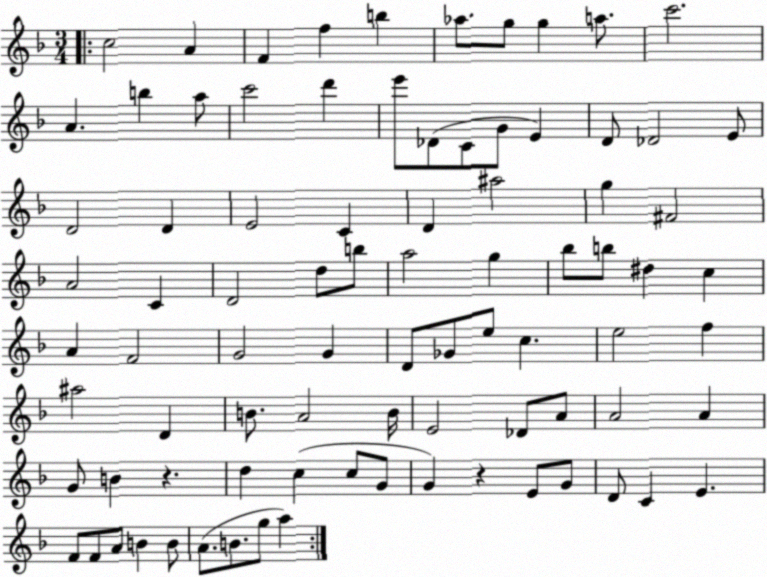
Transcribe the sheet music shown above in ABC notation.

X:1
T:
M:3/4
L:1/8
K:F
|: c4 A2 | F2 f2 =b2 | _a3/2 g g2 =a3/2 | c'6 |
A3 =b2 a | c'4 d'2 | e' (_D C G E2) | D _D4 E |
D4 D2 | E4 C2 | D2 ^a4 | g2 ^F4 |
A4 C2 | D4 d =b | a4 g2 | b =b ^d2 c2 |
A2 F4 | G4 G2 | D _G e c3 | e4 f2 |
^a4 D2 | =B3/2 A4 =B/2 | E4 _D A | A4 A2 |
G =B2 z3 | d2 (c2 c G | G2) z2 E G | D C2 E3 |
F F A =B2 =B | (A3/2 =B3/2 g a2) :|